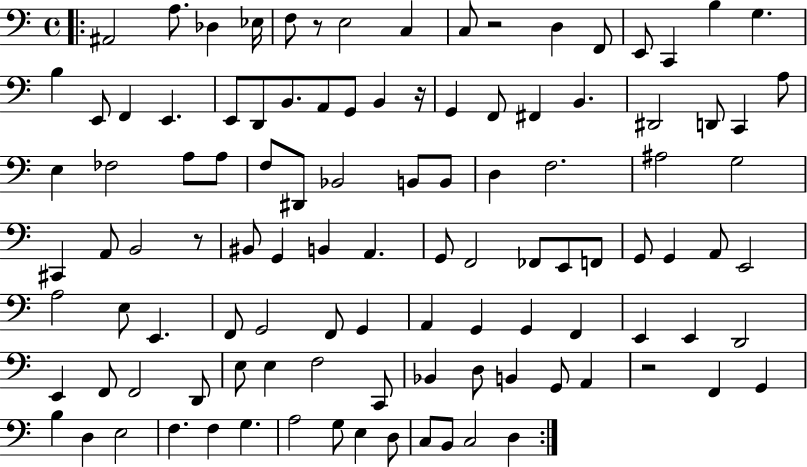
A#2/h A3/e. Db3/q Eb3/s F3/e R/e E3/h C3/q C3/e R/h D3/q F2/e E2/e C2/q B3/q G3/q. B3/q E2/e F2/q E2/q. E2/e D2/e B2/e. A2/e G2/e B2/q R/s G2/q F2/e F#2/q B2/q. D#2/h D2/e C2/q A3/e E3/q Fb3/h A3/e A3/e F3/e D#2/e Bb2/h B2/e B2/e D3/q F3/h. A#3/h G3/h C#2/q A2/e B2/h R/e B#2/e G2/q B2/q A2/q. G2/e F2/h Fb2/e E2/e F2/e G2/e G2/q A2/e E2/h A3/h E3/e E2/q. F2/e G2/h F2/e G2/q A2/q G2/q G2/q F2/q E2/q E2/q D2/h E2/q F2/e F2/h D2/e E3/e E3/q F3/h C2/e Bb2/q D3/e B2/q G2/e A2/q R/h F2/q G2/q B3/q D3/q E3/h F3/q. F3/q G3/q. A3/h G3/e E3/q D3/e C3/e B2/e C3/h D3/q